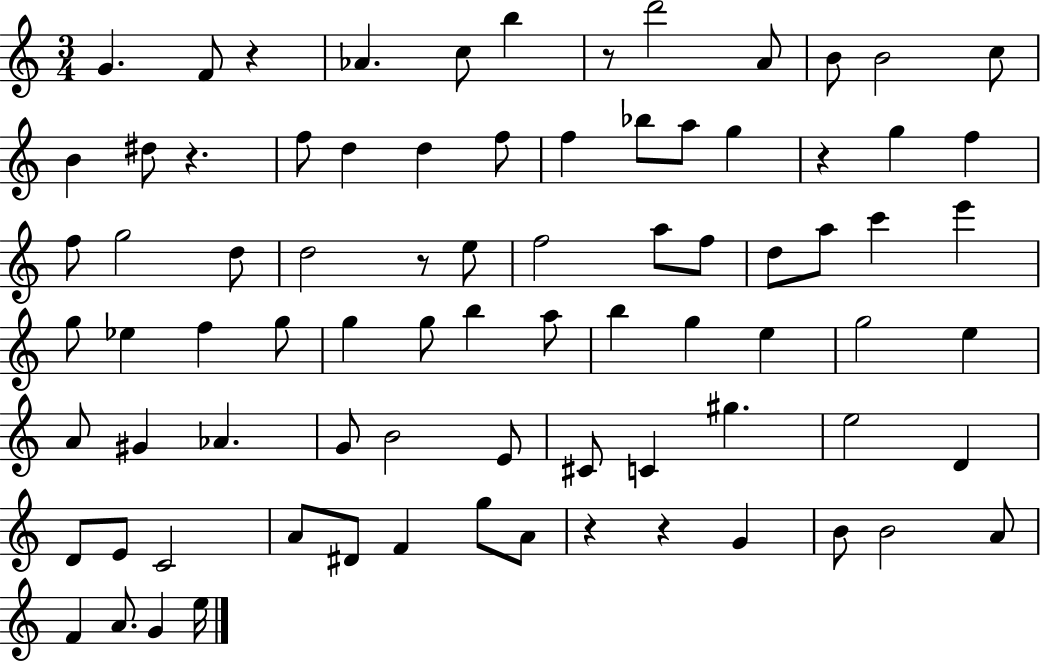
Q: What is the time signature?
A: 3/4